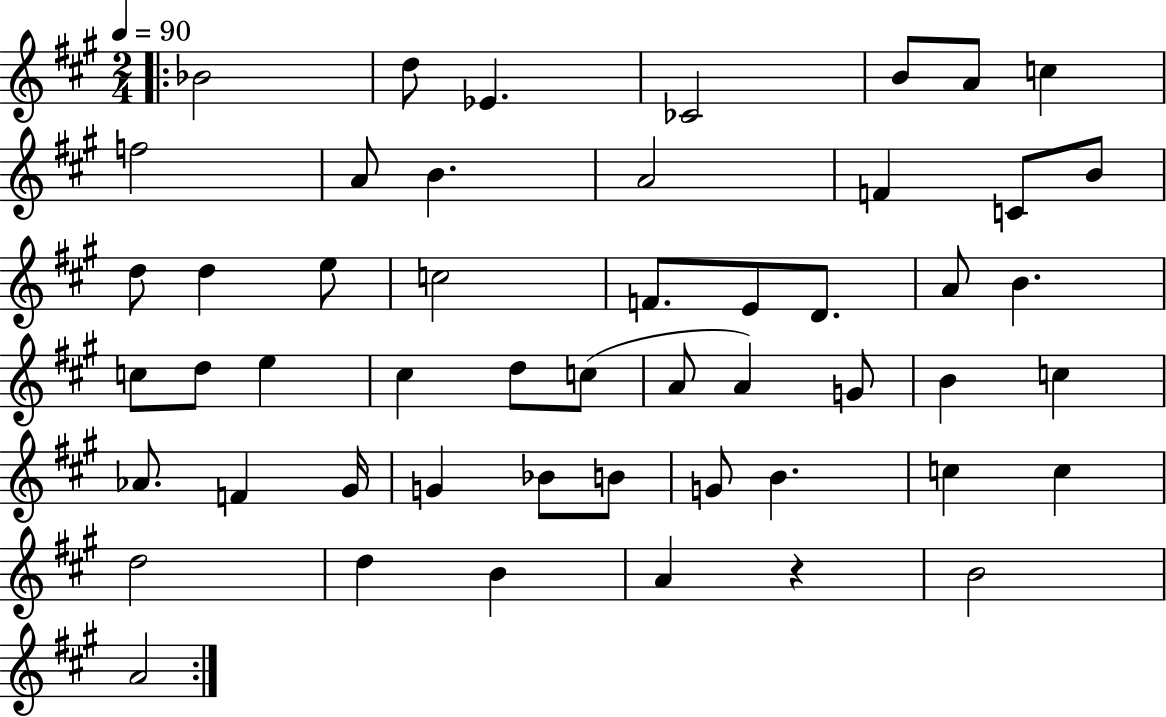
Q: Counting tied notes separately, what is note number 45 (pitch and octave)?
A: D5